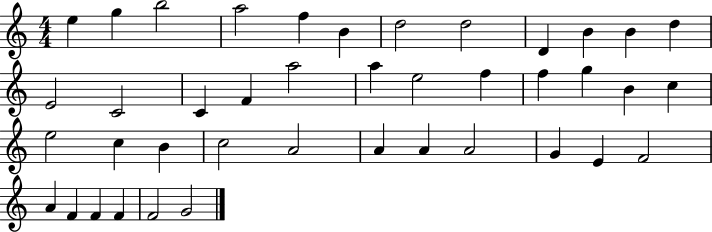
E5/q G5/q B5/h A5/h F5/q B4/q D5/h D5/h D4/q B4/q B4/q D5/q E4/h C4/h C4/q F4/q A5/h A5/q E5/h F5/q F5/q G5/q B4/q C5/q E5/h C5/q B4/q C5/h A4/h A4/q A4/q A4/h G4/q E4/q F4/h A4/q F4/q F4/q F4/q F4/h G4/h